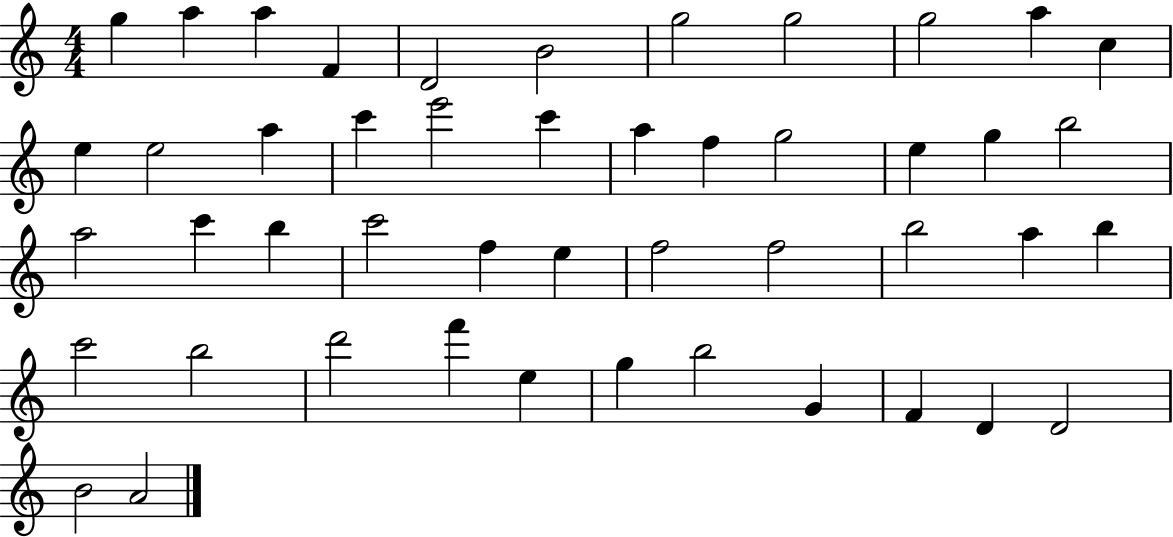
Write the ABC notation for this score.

X:1
T:
M:4/4
L:1/8
K:C
g2 a2 a2 F2 | D4 B4 | g4 g4 | g4 a2 c2 |
e2 e4 a2 | c'2 e'4 c'2 | a2 f2 g4 | e2 g2 b4 |
a4 c'2 b2 | c'4 f2 e2 | f4 f4 | b4 a2 b2 |
c'4 b4 | d'4 f'2 e2 | g2 b4 G2 | F2 D2 D4 |
B4 A4 |]